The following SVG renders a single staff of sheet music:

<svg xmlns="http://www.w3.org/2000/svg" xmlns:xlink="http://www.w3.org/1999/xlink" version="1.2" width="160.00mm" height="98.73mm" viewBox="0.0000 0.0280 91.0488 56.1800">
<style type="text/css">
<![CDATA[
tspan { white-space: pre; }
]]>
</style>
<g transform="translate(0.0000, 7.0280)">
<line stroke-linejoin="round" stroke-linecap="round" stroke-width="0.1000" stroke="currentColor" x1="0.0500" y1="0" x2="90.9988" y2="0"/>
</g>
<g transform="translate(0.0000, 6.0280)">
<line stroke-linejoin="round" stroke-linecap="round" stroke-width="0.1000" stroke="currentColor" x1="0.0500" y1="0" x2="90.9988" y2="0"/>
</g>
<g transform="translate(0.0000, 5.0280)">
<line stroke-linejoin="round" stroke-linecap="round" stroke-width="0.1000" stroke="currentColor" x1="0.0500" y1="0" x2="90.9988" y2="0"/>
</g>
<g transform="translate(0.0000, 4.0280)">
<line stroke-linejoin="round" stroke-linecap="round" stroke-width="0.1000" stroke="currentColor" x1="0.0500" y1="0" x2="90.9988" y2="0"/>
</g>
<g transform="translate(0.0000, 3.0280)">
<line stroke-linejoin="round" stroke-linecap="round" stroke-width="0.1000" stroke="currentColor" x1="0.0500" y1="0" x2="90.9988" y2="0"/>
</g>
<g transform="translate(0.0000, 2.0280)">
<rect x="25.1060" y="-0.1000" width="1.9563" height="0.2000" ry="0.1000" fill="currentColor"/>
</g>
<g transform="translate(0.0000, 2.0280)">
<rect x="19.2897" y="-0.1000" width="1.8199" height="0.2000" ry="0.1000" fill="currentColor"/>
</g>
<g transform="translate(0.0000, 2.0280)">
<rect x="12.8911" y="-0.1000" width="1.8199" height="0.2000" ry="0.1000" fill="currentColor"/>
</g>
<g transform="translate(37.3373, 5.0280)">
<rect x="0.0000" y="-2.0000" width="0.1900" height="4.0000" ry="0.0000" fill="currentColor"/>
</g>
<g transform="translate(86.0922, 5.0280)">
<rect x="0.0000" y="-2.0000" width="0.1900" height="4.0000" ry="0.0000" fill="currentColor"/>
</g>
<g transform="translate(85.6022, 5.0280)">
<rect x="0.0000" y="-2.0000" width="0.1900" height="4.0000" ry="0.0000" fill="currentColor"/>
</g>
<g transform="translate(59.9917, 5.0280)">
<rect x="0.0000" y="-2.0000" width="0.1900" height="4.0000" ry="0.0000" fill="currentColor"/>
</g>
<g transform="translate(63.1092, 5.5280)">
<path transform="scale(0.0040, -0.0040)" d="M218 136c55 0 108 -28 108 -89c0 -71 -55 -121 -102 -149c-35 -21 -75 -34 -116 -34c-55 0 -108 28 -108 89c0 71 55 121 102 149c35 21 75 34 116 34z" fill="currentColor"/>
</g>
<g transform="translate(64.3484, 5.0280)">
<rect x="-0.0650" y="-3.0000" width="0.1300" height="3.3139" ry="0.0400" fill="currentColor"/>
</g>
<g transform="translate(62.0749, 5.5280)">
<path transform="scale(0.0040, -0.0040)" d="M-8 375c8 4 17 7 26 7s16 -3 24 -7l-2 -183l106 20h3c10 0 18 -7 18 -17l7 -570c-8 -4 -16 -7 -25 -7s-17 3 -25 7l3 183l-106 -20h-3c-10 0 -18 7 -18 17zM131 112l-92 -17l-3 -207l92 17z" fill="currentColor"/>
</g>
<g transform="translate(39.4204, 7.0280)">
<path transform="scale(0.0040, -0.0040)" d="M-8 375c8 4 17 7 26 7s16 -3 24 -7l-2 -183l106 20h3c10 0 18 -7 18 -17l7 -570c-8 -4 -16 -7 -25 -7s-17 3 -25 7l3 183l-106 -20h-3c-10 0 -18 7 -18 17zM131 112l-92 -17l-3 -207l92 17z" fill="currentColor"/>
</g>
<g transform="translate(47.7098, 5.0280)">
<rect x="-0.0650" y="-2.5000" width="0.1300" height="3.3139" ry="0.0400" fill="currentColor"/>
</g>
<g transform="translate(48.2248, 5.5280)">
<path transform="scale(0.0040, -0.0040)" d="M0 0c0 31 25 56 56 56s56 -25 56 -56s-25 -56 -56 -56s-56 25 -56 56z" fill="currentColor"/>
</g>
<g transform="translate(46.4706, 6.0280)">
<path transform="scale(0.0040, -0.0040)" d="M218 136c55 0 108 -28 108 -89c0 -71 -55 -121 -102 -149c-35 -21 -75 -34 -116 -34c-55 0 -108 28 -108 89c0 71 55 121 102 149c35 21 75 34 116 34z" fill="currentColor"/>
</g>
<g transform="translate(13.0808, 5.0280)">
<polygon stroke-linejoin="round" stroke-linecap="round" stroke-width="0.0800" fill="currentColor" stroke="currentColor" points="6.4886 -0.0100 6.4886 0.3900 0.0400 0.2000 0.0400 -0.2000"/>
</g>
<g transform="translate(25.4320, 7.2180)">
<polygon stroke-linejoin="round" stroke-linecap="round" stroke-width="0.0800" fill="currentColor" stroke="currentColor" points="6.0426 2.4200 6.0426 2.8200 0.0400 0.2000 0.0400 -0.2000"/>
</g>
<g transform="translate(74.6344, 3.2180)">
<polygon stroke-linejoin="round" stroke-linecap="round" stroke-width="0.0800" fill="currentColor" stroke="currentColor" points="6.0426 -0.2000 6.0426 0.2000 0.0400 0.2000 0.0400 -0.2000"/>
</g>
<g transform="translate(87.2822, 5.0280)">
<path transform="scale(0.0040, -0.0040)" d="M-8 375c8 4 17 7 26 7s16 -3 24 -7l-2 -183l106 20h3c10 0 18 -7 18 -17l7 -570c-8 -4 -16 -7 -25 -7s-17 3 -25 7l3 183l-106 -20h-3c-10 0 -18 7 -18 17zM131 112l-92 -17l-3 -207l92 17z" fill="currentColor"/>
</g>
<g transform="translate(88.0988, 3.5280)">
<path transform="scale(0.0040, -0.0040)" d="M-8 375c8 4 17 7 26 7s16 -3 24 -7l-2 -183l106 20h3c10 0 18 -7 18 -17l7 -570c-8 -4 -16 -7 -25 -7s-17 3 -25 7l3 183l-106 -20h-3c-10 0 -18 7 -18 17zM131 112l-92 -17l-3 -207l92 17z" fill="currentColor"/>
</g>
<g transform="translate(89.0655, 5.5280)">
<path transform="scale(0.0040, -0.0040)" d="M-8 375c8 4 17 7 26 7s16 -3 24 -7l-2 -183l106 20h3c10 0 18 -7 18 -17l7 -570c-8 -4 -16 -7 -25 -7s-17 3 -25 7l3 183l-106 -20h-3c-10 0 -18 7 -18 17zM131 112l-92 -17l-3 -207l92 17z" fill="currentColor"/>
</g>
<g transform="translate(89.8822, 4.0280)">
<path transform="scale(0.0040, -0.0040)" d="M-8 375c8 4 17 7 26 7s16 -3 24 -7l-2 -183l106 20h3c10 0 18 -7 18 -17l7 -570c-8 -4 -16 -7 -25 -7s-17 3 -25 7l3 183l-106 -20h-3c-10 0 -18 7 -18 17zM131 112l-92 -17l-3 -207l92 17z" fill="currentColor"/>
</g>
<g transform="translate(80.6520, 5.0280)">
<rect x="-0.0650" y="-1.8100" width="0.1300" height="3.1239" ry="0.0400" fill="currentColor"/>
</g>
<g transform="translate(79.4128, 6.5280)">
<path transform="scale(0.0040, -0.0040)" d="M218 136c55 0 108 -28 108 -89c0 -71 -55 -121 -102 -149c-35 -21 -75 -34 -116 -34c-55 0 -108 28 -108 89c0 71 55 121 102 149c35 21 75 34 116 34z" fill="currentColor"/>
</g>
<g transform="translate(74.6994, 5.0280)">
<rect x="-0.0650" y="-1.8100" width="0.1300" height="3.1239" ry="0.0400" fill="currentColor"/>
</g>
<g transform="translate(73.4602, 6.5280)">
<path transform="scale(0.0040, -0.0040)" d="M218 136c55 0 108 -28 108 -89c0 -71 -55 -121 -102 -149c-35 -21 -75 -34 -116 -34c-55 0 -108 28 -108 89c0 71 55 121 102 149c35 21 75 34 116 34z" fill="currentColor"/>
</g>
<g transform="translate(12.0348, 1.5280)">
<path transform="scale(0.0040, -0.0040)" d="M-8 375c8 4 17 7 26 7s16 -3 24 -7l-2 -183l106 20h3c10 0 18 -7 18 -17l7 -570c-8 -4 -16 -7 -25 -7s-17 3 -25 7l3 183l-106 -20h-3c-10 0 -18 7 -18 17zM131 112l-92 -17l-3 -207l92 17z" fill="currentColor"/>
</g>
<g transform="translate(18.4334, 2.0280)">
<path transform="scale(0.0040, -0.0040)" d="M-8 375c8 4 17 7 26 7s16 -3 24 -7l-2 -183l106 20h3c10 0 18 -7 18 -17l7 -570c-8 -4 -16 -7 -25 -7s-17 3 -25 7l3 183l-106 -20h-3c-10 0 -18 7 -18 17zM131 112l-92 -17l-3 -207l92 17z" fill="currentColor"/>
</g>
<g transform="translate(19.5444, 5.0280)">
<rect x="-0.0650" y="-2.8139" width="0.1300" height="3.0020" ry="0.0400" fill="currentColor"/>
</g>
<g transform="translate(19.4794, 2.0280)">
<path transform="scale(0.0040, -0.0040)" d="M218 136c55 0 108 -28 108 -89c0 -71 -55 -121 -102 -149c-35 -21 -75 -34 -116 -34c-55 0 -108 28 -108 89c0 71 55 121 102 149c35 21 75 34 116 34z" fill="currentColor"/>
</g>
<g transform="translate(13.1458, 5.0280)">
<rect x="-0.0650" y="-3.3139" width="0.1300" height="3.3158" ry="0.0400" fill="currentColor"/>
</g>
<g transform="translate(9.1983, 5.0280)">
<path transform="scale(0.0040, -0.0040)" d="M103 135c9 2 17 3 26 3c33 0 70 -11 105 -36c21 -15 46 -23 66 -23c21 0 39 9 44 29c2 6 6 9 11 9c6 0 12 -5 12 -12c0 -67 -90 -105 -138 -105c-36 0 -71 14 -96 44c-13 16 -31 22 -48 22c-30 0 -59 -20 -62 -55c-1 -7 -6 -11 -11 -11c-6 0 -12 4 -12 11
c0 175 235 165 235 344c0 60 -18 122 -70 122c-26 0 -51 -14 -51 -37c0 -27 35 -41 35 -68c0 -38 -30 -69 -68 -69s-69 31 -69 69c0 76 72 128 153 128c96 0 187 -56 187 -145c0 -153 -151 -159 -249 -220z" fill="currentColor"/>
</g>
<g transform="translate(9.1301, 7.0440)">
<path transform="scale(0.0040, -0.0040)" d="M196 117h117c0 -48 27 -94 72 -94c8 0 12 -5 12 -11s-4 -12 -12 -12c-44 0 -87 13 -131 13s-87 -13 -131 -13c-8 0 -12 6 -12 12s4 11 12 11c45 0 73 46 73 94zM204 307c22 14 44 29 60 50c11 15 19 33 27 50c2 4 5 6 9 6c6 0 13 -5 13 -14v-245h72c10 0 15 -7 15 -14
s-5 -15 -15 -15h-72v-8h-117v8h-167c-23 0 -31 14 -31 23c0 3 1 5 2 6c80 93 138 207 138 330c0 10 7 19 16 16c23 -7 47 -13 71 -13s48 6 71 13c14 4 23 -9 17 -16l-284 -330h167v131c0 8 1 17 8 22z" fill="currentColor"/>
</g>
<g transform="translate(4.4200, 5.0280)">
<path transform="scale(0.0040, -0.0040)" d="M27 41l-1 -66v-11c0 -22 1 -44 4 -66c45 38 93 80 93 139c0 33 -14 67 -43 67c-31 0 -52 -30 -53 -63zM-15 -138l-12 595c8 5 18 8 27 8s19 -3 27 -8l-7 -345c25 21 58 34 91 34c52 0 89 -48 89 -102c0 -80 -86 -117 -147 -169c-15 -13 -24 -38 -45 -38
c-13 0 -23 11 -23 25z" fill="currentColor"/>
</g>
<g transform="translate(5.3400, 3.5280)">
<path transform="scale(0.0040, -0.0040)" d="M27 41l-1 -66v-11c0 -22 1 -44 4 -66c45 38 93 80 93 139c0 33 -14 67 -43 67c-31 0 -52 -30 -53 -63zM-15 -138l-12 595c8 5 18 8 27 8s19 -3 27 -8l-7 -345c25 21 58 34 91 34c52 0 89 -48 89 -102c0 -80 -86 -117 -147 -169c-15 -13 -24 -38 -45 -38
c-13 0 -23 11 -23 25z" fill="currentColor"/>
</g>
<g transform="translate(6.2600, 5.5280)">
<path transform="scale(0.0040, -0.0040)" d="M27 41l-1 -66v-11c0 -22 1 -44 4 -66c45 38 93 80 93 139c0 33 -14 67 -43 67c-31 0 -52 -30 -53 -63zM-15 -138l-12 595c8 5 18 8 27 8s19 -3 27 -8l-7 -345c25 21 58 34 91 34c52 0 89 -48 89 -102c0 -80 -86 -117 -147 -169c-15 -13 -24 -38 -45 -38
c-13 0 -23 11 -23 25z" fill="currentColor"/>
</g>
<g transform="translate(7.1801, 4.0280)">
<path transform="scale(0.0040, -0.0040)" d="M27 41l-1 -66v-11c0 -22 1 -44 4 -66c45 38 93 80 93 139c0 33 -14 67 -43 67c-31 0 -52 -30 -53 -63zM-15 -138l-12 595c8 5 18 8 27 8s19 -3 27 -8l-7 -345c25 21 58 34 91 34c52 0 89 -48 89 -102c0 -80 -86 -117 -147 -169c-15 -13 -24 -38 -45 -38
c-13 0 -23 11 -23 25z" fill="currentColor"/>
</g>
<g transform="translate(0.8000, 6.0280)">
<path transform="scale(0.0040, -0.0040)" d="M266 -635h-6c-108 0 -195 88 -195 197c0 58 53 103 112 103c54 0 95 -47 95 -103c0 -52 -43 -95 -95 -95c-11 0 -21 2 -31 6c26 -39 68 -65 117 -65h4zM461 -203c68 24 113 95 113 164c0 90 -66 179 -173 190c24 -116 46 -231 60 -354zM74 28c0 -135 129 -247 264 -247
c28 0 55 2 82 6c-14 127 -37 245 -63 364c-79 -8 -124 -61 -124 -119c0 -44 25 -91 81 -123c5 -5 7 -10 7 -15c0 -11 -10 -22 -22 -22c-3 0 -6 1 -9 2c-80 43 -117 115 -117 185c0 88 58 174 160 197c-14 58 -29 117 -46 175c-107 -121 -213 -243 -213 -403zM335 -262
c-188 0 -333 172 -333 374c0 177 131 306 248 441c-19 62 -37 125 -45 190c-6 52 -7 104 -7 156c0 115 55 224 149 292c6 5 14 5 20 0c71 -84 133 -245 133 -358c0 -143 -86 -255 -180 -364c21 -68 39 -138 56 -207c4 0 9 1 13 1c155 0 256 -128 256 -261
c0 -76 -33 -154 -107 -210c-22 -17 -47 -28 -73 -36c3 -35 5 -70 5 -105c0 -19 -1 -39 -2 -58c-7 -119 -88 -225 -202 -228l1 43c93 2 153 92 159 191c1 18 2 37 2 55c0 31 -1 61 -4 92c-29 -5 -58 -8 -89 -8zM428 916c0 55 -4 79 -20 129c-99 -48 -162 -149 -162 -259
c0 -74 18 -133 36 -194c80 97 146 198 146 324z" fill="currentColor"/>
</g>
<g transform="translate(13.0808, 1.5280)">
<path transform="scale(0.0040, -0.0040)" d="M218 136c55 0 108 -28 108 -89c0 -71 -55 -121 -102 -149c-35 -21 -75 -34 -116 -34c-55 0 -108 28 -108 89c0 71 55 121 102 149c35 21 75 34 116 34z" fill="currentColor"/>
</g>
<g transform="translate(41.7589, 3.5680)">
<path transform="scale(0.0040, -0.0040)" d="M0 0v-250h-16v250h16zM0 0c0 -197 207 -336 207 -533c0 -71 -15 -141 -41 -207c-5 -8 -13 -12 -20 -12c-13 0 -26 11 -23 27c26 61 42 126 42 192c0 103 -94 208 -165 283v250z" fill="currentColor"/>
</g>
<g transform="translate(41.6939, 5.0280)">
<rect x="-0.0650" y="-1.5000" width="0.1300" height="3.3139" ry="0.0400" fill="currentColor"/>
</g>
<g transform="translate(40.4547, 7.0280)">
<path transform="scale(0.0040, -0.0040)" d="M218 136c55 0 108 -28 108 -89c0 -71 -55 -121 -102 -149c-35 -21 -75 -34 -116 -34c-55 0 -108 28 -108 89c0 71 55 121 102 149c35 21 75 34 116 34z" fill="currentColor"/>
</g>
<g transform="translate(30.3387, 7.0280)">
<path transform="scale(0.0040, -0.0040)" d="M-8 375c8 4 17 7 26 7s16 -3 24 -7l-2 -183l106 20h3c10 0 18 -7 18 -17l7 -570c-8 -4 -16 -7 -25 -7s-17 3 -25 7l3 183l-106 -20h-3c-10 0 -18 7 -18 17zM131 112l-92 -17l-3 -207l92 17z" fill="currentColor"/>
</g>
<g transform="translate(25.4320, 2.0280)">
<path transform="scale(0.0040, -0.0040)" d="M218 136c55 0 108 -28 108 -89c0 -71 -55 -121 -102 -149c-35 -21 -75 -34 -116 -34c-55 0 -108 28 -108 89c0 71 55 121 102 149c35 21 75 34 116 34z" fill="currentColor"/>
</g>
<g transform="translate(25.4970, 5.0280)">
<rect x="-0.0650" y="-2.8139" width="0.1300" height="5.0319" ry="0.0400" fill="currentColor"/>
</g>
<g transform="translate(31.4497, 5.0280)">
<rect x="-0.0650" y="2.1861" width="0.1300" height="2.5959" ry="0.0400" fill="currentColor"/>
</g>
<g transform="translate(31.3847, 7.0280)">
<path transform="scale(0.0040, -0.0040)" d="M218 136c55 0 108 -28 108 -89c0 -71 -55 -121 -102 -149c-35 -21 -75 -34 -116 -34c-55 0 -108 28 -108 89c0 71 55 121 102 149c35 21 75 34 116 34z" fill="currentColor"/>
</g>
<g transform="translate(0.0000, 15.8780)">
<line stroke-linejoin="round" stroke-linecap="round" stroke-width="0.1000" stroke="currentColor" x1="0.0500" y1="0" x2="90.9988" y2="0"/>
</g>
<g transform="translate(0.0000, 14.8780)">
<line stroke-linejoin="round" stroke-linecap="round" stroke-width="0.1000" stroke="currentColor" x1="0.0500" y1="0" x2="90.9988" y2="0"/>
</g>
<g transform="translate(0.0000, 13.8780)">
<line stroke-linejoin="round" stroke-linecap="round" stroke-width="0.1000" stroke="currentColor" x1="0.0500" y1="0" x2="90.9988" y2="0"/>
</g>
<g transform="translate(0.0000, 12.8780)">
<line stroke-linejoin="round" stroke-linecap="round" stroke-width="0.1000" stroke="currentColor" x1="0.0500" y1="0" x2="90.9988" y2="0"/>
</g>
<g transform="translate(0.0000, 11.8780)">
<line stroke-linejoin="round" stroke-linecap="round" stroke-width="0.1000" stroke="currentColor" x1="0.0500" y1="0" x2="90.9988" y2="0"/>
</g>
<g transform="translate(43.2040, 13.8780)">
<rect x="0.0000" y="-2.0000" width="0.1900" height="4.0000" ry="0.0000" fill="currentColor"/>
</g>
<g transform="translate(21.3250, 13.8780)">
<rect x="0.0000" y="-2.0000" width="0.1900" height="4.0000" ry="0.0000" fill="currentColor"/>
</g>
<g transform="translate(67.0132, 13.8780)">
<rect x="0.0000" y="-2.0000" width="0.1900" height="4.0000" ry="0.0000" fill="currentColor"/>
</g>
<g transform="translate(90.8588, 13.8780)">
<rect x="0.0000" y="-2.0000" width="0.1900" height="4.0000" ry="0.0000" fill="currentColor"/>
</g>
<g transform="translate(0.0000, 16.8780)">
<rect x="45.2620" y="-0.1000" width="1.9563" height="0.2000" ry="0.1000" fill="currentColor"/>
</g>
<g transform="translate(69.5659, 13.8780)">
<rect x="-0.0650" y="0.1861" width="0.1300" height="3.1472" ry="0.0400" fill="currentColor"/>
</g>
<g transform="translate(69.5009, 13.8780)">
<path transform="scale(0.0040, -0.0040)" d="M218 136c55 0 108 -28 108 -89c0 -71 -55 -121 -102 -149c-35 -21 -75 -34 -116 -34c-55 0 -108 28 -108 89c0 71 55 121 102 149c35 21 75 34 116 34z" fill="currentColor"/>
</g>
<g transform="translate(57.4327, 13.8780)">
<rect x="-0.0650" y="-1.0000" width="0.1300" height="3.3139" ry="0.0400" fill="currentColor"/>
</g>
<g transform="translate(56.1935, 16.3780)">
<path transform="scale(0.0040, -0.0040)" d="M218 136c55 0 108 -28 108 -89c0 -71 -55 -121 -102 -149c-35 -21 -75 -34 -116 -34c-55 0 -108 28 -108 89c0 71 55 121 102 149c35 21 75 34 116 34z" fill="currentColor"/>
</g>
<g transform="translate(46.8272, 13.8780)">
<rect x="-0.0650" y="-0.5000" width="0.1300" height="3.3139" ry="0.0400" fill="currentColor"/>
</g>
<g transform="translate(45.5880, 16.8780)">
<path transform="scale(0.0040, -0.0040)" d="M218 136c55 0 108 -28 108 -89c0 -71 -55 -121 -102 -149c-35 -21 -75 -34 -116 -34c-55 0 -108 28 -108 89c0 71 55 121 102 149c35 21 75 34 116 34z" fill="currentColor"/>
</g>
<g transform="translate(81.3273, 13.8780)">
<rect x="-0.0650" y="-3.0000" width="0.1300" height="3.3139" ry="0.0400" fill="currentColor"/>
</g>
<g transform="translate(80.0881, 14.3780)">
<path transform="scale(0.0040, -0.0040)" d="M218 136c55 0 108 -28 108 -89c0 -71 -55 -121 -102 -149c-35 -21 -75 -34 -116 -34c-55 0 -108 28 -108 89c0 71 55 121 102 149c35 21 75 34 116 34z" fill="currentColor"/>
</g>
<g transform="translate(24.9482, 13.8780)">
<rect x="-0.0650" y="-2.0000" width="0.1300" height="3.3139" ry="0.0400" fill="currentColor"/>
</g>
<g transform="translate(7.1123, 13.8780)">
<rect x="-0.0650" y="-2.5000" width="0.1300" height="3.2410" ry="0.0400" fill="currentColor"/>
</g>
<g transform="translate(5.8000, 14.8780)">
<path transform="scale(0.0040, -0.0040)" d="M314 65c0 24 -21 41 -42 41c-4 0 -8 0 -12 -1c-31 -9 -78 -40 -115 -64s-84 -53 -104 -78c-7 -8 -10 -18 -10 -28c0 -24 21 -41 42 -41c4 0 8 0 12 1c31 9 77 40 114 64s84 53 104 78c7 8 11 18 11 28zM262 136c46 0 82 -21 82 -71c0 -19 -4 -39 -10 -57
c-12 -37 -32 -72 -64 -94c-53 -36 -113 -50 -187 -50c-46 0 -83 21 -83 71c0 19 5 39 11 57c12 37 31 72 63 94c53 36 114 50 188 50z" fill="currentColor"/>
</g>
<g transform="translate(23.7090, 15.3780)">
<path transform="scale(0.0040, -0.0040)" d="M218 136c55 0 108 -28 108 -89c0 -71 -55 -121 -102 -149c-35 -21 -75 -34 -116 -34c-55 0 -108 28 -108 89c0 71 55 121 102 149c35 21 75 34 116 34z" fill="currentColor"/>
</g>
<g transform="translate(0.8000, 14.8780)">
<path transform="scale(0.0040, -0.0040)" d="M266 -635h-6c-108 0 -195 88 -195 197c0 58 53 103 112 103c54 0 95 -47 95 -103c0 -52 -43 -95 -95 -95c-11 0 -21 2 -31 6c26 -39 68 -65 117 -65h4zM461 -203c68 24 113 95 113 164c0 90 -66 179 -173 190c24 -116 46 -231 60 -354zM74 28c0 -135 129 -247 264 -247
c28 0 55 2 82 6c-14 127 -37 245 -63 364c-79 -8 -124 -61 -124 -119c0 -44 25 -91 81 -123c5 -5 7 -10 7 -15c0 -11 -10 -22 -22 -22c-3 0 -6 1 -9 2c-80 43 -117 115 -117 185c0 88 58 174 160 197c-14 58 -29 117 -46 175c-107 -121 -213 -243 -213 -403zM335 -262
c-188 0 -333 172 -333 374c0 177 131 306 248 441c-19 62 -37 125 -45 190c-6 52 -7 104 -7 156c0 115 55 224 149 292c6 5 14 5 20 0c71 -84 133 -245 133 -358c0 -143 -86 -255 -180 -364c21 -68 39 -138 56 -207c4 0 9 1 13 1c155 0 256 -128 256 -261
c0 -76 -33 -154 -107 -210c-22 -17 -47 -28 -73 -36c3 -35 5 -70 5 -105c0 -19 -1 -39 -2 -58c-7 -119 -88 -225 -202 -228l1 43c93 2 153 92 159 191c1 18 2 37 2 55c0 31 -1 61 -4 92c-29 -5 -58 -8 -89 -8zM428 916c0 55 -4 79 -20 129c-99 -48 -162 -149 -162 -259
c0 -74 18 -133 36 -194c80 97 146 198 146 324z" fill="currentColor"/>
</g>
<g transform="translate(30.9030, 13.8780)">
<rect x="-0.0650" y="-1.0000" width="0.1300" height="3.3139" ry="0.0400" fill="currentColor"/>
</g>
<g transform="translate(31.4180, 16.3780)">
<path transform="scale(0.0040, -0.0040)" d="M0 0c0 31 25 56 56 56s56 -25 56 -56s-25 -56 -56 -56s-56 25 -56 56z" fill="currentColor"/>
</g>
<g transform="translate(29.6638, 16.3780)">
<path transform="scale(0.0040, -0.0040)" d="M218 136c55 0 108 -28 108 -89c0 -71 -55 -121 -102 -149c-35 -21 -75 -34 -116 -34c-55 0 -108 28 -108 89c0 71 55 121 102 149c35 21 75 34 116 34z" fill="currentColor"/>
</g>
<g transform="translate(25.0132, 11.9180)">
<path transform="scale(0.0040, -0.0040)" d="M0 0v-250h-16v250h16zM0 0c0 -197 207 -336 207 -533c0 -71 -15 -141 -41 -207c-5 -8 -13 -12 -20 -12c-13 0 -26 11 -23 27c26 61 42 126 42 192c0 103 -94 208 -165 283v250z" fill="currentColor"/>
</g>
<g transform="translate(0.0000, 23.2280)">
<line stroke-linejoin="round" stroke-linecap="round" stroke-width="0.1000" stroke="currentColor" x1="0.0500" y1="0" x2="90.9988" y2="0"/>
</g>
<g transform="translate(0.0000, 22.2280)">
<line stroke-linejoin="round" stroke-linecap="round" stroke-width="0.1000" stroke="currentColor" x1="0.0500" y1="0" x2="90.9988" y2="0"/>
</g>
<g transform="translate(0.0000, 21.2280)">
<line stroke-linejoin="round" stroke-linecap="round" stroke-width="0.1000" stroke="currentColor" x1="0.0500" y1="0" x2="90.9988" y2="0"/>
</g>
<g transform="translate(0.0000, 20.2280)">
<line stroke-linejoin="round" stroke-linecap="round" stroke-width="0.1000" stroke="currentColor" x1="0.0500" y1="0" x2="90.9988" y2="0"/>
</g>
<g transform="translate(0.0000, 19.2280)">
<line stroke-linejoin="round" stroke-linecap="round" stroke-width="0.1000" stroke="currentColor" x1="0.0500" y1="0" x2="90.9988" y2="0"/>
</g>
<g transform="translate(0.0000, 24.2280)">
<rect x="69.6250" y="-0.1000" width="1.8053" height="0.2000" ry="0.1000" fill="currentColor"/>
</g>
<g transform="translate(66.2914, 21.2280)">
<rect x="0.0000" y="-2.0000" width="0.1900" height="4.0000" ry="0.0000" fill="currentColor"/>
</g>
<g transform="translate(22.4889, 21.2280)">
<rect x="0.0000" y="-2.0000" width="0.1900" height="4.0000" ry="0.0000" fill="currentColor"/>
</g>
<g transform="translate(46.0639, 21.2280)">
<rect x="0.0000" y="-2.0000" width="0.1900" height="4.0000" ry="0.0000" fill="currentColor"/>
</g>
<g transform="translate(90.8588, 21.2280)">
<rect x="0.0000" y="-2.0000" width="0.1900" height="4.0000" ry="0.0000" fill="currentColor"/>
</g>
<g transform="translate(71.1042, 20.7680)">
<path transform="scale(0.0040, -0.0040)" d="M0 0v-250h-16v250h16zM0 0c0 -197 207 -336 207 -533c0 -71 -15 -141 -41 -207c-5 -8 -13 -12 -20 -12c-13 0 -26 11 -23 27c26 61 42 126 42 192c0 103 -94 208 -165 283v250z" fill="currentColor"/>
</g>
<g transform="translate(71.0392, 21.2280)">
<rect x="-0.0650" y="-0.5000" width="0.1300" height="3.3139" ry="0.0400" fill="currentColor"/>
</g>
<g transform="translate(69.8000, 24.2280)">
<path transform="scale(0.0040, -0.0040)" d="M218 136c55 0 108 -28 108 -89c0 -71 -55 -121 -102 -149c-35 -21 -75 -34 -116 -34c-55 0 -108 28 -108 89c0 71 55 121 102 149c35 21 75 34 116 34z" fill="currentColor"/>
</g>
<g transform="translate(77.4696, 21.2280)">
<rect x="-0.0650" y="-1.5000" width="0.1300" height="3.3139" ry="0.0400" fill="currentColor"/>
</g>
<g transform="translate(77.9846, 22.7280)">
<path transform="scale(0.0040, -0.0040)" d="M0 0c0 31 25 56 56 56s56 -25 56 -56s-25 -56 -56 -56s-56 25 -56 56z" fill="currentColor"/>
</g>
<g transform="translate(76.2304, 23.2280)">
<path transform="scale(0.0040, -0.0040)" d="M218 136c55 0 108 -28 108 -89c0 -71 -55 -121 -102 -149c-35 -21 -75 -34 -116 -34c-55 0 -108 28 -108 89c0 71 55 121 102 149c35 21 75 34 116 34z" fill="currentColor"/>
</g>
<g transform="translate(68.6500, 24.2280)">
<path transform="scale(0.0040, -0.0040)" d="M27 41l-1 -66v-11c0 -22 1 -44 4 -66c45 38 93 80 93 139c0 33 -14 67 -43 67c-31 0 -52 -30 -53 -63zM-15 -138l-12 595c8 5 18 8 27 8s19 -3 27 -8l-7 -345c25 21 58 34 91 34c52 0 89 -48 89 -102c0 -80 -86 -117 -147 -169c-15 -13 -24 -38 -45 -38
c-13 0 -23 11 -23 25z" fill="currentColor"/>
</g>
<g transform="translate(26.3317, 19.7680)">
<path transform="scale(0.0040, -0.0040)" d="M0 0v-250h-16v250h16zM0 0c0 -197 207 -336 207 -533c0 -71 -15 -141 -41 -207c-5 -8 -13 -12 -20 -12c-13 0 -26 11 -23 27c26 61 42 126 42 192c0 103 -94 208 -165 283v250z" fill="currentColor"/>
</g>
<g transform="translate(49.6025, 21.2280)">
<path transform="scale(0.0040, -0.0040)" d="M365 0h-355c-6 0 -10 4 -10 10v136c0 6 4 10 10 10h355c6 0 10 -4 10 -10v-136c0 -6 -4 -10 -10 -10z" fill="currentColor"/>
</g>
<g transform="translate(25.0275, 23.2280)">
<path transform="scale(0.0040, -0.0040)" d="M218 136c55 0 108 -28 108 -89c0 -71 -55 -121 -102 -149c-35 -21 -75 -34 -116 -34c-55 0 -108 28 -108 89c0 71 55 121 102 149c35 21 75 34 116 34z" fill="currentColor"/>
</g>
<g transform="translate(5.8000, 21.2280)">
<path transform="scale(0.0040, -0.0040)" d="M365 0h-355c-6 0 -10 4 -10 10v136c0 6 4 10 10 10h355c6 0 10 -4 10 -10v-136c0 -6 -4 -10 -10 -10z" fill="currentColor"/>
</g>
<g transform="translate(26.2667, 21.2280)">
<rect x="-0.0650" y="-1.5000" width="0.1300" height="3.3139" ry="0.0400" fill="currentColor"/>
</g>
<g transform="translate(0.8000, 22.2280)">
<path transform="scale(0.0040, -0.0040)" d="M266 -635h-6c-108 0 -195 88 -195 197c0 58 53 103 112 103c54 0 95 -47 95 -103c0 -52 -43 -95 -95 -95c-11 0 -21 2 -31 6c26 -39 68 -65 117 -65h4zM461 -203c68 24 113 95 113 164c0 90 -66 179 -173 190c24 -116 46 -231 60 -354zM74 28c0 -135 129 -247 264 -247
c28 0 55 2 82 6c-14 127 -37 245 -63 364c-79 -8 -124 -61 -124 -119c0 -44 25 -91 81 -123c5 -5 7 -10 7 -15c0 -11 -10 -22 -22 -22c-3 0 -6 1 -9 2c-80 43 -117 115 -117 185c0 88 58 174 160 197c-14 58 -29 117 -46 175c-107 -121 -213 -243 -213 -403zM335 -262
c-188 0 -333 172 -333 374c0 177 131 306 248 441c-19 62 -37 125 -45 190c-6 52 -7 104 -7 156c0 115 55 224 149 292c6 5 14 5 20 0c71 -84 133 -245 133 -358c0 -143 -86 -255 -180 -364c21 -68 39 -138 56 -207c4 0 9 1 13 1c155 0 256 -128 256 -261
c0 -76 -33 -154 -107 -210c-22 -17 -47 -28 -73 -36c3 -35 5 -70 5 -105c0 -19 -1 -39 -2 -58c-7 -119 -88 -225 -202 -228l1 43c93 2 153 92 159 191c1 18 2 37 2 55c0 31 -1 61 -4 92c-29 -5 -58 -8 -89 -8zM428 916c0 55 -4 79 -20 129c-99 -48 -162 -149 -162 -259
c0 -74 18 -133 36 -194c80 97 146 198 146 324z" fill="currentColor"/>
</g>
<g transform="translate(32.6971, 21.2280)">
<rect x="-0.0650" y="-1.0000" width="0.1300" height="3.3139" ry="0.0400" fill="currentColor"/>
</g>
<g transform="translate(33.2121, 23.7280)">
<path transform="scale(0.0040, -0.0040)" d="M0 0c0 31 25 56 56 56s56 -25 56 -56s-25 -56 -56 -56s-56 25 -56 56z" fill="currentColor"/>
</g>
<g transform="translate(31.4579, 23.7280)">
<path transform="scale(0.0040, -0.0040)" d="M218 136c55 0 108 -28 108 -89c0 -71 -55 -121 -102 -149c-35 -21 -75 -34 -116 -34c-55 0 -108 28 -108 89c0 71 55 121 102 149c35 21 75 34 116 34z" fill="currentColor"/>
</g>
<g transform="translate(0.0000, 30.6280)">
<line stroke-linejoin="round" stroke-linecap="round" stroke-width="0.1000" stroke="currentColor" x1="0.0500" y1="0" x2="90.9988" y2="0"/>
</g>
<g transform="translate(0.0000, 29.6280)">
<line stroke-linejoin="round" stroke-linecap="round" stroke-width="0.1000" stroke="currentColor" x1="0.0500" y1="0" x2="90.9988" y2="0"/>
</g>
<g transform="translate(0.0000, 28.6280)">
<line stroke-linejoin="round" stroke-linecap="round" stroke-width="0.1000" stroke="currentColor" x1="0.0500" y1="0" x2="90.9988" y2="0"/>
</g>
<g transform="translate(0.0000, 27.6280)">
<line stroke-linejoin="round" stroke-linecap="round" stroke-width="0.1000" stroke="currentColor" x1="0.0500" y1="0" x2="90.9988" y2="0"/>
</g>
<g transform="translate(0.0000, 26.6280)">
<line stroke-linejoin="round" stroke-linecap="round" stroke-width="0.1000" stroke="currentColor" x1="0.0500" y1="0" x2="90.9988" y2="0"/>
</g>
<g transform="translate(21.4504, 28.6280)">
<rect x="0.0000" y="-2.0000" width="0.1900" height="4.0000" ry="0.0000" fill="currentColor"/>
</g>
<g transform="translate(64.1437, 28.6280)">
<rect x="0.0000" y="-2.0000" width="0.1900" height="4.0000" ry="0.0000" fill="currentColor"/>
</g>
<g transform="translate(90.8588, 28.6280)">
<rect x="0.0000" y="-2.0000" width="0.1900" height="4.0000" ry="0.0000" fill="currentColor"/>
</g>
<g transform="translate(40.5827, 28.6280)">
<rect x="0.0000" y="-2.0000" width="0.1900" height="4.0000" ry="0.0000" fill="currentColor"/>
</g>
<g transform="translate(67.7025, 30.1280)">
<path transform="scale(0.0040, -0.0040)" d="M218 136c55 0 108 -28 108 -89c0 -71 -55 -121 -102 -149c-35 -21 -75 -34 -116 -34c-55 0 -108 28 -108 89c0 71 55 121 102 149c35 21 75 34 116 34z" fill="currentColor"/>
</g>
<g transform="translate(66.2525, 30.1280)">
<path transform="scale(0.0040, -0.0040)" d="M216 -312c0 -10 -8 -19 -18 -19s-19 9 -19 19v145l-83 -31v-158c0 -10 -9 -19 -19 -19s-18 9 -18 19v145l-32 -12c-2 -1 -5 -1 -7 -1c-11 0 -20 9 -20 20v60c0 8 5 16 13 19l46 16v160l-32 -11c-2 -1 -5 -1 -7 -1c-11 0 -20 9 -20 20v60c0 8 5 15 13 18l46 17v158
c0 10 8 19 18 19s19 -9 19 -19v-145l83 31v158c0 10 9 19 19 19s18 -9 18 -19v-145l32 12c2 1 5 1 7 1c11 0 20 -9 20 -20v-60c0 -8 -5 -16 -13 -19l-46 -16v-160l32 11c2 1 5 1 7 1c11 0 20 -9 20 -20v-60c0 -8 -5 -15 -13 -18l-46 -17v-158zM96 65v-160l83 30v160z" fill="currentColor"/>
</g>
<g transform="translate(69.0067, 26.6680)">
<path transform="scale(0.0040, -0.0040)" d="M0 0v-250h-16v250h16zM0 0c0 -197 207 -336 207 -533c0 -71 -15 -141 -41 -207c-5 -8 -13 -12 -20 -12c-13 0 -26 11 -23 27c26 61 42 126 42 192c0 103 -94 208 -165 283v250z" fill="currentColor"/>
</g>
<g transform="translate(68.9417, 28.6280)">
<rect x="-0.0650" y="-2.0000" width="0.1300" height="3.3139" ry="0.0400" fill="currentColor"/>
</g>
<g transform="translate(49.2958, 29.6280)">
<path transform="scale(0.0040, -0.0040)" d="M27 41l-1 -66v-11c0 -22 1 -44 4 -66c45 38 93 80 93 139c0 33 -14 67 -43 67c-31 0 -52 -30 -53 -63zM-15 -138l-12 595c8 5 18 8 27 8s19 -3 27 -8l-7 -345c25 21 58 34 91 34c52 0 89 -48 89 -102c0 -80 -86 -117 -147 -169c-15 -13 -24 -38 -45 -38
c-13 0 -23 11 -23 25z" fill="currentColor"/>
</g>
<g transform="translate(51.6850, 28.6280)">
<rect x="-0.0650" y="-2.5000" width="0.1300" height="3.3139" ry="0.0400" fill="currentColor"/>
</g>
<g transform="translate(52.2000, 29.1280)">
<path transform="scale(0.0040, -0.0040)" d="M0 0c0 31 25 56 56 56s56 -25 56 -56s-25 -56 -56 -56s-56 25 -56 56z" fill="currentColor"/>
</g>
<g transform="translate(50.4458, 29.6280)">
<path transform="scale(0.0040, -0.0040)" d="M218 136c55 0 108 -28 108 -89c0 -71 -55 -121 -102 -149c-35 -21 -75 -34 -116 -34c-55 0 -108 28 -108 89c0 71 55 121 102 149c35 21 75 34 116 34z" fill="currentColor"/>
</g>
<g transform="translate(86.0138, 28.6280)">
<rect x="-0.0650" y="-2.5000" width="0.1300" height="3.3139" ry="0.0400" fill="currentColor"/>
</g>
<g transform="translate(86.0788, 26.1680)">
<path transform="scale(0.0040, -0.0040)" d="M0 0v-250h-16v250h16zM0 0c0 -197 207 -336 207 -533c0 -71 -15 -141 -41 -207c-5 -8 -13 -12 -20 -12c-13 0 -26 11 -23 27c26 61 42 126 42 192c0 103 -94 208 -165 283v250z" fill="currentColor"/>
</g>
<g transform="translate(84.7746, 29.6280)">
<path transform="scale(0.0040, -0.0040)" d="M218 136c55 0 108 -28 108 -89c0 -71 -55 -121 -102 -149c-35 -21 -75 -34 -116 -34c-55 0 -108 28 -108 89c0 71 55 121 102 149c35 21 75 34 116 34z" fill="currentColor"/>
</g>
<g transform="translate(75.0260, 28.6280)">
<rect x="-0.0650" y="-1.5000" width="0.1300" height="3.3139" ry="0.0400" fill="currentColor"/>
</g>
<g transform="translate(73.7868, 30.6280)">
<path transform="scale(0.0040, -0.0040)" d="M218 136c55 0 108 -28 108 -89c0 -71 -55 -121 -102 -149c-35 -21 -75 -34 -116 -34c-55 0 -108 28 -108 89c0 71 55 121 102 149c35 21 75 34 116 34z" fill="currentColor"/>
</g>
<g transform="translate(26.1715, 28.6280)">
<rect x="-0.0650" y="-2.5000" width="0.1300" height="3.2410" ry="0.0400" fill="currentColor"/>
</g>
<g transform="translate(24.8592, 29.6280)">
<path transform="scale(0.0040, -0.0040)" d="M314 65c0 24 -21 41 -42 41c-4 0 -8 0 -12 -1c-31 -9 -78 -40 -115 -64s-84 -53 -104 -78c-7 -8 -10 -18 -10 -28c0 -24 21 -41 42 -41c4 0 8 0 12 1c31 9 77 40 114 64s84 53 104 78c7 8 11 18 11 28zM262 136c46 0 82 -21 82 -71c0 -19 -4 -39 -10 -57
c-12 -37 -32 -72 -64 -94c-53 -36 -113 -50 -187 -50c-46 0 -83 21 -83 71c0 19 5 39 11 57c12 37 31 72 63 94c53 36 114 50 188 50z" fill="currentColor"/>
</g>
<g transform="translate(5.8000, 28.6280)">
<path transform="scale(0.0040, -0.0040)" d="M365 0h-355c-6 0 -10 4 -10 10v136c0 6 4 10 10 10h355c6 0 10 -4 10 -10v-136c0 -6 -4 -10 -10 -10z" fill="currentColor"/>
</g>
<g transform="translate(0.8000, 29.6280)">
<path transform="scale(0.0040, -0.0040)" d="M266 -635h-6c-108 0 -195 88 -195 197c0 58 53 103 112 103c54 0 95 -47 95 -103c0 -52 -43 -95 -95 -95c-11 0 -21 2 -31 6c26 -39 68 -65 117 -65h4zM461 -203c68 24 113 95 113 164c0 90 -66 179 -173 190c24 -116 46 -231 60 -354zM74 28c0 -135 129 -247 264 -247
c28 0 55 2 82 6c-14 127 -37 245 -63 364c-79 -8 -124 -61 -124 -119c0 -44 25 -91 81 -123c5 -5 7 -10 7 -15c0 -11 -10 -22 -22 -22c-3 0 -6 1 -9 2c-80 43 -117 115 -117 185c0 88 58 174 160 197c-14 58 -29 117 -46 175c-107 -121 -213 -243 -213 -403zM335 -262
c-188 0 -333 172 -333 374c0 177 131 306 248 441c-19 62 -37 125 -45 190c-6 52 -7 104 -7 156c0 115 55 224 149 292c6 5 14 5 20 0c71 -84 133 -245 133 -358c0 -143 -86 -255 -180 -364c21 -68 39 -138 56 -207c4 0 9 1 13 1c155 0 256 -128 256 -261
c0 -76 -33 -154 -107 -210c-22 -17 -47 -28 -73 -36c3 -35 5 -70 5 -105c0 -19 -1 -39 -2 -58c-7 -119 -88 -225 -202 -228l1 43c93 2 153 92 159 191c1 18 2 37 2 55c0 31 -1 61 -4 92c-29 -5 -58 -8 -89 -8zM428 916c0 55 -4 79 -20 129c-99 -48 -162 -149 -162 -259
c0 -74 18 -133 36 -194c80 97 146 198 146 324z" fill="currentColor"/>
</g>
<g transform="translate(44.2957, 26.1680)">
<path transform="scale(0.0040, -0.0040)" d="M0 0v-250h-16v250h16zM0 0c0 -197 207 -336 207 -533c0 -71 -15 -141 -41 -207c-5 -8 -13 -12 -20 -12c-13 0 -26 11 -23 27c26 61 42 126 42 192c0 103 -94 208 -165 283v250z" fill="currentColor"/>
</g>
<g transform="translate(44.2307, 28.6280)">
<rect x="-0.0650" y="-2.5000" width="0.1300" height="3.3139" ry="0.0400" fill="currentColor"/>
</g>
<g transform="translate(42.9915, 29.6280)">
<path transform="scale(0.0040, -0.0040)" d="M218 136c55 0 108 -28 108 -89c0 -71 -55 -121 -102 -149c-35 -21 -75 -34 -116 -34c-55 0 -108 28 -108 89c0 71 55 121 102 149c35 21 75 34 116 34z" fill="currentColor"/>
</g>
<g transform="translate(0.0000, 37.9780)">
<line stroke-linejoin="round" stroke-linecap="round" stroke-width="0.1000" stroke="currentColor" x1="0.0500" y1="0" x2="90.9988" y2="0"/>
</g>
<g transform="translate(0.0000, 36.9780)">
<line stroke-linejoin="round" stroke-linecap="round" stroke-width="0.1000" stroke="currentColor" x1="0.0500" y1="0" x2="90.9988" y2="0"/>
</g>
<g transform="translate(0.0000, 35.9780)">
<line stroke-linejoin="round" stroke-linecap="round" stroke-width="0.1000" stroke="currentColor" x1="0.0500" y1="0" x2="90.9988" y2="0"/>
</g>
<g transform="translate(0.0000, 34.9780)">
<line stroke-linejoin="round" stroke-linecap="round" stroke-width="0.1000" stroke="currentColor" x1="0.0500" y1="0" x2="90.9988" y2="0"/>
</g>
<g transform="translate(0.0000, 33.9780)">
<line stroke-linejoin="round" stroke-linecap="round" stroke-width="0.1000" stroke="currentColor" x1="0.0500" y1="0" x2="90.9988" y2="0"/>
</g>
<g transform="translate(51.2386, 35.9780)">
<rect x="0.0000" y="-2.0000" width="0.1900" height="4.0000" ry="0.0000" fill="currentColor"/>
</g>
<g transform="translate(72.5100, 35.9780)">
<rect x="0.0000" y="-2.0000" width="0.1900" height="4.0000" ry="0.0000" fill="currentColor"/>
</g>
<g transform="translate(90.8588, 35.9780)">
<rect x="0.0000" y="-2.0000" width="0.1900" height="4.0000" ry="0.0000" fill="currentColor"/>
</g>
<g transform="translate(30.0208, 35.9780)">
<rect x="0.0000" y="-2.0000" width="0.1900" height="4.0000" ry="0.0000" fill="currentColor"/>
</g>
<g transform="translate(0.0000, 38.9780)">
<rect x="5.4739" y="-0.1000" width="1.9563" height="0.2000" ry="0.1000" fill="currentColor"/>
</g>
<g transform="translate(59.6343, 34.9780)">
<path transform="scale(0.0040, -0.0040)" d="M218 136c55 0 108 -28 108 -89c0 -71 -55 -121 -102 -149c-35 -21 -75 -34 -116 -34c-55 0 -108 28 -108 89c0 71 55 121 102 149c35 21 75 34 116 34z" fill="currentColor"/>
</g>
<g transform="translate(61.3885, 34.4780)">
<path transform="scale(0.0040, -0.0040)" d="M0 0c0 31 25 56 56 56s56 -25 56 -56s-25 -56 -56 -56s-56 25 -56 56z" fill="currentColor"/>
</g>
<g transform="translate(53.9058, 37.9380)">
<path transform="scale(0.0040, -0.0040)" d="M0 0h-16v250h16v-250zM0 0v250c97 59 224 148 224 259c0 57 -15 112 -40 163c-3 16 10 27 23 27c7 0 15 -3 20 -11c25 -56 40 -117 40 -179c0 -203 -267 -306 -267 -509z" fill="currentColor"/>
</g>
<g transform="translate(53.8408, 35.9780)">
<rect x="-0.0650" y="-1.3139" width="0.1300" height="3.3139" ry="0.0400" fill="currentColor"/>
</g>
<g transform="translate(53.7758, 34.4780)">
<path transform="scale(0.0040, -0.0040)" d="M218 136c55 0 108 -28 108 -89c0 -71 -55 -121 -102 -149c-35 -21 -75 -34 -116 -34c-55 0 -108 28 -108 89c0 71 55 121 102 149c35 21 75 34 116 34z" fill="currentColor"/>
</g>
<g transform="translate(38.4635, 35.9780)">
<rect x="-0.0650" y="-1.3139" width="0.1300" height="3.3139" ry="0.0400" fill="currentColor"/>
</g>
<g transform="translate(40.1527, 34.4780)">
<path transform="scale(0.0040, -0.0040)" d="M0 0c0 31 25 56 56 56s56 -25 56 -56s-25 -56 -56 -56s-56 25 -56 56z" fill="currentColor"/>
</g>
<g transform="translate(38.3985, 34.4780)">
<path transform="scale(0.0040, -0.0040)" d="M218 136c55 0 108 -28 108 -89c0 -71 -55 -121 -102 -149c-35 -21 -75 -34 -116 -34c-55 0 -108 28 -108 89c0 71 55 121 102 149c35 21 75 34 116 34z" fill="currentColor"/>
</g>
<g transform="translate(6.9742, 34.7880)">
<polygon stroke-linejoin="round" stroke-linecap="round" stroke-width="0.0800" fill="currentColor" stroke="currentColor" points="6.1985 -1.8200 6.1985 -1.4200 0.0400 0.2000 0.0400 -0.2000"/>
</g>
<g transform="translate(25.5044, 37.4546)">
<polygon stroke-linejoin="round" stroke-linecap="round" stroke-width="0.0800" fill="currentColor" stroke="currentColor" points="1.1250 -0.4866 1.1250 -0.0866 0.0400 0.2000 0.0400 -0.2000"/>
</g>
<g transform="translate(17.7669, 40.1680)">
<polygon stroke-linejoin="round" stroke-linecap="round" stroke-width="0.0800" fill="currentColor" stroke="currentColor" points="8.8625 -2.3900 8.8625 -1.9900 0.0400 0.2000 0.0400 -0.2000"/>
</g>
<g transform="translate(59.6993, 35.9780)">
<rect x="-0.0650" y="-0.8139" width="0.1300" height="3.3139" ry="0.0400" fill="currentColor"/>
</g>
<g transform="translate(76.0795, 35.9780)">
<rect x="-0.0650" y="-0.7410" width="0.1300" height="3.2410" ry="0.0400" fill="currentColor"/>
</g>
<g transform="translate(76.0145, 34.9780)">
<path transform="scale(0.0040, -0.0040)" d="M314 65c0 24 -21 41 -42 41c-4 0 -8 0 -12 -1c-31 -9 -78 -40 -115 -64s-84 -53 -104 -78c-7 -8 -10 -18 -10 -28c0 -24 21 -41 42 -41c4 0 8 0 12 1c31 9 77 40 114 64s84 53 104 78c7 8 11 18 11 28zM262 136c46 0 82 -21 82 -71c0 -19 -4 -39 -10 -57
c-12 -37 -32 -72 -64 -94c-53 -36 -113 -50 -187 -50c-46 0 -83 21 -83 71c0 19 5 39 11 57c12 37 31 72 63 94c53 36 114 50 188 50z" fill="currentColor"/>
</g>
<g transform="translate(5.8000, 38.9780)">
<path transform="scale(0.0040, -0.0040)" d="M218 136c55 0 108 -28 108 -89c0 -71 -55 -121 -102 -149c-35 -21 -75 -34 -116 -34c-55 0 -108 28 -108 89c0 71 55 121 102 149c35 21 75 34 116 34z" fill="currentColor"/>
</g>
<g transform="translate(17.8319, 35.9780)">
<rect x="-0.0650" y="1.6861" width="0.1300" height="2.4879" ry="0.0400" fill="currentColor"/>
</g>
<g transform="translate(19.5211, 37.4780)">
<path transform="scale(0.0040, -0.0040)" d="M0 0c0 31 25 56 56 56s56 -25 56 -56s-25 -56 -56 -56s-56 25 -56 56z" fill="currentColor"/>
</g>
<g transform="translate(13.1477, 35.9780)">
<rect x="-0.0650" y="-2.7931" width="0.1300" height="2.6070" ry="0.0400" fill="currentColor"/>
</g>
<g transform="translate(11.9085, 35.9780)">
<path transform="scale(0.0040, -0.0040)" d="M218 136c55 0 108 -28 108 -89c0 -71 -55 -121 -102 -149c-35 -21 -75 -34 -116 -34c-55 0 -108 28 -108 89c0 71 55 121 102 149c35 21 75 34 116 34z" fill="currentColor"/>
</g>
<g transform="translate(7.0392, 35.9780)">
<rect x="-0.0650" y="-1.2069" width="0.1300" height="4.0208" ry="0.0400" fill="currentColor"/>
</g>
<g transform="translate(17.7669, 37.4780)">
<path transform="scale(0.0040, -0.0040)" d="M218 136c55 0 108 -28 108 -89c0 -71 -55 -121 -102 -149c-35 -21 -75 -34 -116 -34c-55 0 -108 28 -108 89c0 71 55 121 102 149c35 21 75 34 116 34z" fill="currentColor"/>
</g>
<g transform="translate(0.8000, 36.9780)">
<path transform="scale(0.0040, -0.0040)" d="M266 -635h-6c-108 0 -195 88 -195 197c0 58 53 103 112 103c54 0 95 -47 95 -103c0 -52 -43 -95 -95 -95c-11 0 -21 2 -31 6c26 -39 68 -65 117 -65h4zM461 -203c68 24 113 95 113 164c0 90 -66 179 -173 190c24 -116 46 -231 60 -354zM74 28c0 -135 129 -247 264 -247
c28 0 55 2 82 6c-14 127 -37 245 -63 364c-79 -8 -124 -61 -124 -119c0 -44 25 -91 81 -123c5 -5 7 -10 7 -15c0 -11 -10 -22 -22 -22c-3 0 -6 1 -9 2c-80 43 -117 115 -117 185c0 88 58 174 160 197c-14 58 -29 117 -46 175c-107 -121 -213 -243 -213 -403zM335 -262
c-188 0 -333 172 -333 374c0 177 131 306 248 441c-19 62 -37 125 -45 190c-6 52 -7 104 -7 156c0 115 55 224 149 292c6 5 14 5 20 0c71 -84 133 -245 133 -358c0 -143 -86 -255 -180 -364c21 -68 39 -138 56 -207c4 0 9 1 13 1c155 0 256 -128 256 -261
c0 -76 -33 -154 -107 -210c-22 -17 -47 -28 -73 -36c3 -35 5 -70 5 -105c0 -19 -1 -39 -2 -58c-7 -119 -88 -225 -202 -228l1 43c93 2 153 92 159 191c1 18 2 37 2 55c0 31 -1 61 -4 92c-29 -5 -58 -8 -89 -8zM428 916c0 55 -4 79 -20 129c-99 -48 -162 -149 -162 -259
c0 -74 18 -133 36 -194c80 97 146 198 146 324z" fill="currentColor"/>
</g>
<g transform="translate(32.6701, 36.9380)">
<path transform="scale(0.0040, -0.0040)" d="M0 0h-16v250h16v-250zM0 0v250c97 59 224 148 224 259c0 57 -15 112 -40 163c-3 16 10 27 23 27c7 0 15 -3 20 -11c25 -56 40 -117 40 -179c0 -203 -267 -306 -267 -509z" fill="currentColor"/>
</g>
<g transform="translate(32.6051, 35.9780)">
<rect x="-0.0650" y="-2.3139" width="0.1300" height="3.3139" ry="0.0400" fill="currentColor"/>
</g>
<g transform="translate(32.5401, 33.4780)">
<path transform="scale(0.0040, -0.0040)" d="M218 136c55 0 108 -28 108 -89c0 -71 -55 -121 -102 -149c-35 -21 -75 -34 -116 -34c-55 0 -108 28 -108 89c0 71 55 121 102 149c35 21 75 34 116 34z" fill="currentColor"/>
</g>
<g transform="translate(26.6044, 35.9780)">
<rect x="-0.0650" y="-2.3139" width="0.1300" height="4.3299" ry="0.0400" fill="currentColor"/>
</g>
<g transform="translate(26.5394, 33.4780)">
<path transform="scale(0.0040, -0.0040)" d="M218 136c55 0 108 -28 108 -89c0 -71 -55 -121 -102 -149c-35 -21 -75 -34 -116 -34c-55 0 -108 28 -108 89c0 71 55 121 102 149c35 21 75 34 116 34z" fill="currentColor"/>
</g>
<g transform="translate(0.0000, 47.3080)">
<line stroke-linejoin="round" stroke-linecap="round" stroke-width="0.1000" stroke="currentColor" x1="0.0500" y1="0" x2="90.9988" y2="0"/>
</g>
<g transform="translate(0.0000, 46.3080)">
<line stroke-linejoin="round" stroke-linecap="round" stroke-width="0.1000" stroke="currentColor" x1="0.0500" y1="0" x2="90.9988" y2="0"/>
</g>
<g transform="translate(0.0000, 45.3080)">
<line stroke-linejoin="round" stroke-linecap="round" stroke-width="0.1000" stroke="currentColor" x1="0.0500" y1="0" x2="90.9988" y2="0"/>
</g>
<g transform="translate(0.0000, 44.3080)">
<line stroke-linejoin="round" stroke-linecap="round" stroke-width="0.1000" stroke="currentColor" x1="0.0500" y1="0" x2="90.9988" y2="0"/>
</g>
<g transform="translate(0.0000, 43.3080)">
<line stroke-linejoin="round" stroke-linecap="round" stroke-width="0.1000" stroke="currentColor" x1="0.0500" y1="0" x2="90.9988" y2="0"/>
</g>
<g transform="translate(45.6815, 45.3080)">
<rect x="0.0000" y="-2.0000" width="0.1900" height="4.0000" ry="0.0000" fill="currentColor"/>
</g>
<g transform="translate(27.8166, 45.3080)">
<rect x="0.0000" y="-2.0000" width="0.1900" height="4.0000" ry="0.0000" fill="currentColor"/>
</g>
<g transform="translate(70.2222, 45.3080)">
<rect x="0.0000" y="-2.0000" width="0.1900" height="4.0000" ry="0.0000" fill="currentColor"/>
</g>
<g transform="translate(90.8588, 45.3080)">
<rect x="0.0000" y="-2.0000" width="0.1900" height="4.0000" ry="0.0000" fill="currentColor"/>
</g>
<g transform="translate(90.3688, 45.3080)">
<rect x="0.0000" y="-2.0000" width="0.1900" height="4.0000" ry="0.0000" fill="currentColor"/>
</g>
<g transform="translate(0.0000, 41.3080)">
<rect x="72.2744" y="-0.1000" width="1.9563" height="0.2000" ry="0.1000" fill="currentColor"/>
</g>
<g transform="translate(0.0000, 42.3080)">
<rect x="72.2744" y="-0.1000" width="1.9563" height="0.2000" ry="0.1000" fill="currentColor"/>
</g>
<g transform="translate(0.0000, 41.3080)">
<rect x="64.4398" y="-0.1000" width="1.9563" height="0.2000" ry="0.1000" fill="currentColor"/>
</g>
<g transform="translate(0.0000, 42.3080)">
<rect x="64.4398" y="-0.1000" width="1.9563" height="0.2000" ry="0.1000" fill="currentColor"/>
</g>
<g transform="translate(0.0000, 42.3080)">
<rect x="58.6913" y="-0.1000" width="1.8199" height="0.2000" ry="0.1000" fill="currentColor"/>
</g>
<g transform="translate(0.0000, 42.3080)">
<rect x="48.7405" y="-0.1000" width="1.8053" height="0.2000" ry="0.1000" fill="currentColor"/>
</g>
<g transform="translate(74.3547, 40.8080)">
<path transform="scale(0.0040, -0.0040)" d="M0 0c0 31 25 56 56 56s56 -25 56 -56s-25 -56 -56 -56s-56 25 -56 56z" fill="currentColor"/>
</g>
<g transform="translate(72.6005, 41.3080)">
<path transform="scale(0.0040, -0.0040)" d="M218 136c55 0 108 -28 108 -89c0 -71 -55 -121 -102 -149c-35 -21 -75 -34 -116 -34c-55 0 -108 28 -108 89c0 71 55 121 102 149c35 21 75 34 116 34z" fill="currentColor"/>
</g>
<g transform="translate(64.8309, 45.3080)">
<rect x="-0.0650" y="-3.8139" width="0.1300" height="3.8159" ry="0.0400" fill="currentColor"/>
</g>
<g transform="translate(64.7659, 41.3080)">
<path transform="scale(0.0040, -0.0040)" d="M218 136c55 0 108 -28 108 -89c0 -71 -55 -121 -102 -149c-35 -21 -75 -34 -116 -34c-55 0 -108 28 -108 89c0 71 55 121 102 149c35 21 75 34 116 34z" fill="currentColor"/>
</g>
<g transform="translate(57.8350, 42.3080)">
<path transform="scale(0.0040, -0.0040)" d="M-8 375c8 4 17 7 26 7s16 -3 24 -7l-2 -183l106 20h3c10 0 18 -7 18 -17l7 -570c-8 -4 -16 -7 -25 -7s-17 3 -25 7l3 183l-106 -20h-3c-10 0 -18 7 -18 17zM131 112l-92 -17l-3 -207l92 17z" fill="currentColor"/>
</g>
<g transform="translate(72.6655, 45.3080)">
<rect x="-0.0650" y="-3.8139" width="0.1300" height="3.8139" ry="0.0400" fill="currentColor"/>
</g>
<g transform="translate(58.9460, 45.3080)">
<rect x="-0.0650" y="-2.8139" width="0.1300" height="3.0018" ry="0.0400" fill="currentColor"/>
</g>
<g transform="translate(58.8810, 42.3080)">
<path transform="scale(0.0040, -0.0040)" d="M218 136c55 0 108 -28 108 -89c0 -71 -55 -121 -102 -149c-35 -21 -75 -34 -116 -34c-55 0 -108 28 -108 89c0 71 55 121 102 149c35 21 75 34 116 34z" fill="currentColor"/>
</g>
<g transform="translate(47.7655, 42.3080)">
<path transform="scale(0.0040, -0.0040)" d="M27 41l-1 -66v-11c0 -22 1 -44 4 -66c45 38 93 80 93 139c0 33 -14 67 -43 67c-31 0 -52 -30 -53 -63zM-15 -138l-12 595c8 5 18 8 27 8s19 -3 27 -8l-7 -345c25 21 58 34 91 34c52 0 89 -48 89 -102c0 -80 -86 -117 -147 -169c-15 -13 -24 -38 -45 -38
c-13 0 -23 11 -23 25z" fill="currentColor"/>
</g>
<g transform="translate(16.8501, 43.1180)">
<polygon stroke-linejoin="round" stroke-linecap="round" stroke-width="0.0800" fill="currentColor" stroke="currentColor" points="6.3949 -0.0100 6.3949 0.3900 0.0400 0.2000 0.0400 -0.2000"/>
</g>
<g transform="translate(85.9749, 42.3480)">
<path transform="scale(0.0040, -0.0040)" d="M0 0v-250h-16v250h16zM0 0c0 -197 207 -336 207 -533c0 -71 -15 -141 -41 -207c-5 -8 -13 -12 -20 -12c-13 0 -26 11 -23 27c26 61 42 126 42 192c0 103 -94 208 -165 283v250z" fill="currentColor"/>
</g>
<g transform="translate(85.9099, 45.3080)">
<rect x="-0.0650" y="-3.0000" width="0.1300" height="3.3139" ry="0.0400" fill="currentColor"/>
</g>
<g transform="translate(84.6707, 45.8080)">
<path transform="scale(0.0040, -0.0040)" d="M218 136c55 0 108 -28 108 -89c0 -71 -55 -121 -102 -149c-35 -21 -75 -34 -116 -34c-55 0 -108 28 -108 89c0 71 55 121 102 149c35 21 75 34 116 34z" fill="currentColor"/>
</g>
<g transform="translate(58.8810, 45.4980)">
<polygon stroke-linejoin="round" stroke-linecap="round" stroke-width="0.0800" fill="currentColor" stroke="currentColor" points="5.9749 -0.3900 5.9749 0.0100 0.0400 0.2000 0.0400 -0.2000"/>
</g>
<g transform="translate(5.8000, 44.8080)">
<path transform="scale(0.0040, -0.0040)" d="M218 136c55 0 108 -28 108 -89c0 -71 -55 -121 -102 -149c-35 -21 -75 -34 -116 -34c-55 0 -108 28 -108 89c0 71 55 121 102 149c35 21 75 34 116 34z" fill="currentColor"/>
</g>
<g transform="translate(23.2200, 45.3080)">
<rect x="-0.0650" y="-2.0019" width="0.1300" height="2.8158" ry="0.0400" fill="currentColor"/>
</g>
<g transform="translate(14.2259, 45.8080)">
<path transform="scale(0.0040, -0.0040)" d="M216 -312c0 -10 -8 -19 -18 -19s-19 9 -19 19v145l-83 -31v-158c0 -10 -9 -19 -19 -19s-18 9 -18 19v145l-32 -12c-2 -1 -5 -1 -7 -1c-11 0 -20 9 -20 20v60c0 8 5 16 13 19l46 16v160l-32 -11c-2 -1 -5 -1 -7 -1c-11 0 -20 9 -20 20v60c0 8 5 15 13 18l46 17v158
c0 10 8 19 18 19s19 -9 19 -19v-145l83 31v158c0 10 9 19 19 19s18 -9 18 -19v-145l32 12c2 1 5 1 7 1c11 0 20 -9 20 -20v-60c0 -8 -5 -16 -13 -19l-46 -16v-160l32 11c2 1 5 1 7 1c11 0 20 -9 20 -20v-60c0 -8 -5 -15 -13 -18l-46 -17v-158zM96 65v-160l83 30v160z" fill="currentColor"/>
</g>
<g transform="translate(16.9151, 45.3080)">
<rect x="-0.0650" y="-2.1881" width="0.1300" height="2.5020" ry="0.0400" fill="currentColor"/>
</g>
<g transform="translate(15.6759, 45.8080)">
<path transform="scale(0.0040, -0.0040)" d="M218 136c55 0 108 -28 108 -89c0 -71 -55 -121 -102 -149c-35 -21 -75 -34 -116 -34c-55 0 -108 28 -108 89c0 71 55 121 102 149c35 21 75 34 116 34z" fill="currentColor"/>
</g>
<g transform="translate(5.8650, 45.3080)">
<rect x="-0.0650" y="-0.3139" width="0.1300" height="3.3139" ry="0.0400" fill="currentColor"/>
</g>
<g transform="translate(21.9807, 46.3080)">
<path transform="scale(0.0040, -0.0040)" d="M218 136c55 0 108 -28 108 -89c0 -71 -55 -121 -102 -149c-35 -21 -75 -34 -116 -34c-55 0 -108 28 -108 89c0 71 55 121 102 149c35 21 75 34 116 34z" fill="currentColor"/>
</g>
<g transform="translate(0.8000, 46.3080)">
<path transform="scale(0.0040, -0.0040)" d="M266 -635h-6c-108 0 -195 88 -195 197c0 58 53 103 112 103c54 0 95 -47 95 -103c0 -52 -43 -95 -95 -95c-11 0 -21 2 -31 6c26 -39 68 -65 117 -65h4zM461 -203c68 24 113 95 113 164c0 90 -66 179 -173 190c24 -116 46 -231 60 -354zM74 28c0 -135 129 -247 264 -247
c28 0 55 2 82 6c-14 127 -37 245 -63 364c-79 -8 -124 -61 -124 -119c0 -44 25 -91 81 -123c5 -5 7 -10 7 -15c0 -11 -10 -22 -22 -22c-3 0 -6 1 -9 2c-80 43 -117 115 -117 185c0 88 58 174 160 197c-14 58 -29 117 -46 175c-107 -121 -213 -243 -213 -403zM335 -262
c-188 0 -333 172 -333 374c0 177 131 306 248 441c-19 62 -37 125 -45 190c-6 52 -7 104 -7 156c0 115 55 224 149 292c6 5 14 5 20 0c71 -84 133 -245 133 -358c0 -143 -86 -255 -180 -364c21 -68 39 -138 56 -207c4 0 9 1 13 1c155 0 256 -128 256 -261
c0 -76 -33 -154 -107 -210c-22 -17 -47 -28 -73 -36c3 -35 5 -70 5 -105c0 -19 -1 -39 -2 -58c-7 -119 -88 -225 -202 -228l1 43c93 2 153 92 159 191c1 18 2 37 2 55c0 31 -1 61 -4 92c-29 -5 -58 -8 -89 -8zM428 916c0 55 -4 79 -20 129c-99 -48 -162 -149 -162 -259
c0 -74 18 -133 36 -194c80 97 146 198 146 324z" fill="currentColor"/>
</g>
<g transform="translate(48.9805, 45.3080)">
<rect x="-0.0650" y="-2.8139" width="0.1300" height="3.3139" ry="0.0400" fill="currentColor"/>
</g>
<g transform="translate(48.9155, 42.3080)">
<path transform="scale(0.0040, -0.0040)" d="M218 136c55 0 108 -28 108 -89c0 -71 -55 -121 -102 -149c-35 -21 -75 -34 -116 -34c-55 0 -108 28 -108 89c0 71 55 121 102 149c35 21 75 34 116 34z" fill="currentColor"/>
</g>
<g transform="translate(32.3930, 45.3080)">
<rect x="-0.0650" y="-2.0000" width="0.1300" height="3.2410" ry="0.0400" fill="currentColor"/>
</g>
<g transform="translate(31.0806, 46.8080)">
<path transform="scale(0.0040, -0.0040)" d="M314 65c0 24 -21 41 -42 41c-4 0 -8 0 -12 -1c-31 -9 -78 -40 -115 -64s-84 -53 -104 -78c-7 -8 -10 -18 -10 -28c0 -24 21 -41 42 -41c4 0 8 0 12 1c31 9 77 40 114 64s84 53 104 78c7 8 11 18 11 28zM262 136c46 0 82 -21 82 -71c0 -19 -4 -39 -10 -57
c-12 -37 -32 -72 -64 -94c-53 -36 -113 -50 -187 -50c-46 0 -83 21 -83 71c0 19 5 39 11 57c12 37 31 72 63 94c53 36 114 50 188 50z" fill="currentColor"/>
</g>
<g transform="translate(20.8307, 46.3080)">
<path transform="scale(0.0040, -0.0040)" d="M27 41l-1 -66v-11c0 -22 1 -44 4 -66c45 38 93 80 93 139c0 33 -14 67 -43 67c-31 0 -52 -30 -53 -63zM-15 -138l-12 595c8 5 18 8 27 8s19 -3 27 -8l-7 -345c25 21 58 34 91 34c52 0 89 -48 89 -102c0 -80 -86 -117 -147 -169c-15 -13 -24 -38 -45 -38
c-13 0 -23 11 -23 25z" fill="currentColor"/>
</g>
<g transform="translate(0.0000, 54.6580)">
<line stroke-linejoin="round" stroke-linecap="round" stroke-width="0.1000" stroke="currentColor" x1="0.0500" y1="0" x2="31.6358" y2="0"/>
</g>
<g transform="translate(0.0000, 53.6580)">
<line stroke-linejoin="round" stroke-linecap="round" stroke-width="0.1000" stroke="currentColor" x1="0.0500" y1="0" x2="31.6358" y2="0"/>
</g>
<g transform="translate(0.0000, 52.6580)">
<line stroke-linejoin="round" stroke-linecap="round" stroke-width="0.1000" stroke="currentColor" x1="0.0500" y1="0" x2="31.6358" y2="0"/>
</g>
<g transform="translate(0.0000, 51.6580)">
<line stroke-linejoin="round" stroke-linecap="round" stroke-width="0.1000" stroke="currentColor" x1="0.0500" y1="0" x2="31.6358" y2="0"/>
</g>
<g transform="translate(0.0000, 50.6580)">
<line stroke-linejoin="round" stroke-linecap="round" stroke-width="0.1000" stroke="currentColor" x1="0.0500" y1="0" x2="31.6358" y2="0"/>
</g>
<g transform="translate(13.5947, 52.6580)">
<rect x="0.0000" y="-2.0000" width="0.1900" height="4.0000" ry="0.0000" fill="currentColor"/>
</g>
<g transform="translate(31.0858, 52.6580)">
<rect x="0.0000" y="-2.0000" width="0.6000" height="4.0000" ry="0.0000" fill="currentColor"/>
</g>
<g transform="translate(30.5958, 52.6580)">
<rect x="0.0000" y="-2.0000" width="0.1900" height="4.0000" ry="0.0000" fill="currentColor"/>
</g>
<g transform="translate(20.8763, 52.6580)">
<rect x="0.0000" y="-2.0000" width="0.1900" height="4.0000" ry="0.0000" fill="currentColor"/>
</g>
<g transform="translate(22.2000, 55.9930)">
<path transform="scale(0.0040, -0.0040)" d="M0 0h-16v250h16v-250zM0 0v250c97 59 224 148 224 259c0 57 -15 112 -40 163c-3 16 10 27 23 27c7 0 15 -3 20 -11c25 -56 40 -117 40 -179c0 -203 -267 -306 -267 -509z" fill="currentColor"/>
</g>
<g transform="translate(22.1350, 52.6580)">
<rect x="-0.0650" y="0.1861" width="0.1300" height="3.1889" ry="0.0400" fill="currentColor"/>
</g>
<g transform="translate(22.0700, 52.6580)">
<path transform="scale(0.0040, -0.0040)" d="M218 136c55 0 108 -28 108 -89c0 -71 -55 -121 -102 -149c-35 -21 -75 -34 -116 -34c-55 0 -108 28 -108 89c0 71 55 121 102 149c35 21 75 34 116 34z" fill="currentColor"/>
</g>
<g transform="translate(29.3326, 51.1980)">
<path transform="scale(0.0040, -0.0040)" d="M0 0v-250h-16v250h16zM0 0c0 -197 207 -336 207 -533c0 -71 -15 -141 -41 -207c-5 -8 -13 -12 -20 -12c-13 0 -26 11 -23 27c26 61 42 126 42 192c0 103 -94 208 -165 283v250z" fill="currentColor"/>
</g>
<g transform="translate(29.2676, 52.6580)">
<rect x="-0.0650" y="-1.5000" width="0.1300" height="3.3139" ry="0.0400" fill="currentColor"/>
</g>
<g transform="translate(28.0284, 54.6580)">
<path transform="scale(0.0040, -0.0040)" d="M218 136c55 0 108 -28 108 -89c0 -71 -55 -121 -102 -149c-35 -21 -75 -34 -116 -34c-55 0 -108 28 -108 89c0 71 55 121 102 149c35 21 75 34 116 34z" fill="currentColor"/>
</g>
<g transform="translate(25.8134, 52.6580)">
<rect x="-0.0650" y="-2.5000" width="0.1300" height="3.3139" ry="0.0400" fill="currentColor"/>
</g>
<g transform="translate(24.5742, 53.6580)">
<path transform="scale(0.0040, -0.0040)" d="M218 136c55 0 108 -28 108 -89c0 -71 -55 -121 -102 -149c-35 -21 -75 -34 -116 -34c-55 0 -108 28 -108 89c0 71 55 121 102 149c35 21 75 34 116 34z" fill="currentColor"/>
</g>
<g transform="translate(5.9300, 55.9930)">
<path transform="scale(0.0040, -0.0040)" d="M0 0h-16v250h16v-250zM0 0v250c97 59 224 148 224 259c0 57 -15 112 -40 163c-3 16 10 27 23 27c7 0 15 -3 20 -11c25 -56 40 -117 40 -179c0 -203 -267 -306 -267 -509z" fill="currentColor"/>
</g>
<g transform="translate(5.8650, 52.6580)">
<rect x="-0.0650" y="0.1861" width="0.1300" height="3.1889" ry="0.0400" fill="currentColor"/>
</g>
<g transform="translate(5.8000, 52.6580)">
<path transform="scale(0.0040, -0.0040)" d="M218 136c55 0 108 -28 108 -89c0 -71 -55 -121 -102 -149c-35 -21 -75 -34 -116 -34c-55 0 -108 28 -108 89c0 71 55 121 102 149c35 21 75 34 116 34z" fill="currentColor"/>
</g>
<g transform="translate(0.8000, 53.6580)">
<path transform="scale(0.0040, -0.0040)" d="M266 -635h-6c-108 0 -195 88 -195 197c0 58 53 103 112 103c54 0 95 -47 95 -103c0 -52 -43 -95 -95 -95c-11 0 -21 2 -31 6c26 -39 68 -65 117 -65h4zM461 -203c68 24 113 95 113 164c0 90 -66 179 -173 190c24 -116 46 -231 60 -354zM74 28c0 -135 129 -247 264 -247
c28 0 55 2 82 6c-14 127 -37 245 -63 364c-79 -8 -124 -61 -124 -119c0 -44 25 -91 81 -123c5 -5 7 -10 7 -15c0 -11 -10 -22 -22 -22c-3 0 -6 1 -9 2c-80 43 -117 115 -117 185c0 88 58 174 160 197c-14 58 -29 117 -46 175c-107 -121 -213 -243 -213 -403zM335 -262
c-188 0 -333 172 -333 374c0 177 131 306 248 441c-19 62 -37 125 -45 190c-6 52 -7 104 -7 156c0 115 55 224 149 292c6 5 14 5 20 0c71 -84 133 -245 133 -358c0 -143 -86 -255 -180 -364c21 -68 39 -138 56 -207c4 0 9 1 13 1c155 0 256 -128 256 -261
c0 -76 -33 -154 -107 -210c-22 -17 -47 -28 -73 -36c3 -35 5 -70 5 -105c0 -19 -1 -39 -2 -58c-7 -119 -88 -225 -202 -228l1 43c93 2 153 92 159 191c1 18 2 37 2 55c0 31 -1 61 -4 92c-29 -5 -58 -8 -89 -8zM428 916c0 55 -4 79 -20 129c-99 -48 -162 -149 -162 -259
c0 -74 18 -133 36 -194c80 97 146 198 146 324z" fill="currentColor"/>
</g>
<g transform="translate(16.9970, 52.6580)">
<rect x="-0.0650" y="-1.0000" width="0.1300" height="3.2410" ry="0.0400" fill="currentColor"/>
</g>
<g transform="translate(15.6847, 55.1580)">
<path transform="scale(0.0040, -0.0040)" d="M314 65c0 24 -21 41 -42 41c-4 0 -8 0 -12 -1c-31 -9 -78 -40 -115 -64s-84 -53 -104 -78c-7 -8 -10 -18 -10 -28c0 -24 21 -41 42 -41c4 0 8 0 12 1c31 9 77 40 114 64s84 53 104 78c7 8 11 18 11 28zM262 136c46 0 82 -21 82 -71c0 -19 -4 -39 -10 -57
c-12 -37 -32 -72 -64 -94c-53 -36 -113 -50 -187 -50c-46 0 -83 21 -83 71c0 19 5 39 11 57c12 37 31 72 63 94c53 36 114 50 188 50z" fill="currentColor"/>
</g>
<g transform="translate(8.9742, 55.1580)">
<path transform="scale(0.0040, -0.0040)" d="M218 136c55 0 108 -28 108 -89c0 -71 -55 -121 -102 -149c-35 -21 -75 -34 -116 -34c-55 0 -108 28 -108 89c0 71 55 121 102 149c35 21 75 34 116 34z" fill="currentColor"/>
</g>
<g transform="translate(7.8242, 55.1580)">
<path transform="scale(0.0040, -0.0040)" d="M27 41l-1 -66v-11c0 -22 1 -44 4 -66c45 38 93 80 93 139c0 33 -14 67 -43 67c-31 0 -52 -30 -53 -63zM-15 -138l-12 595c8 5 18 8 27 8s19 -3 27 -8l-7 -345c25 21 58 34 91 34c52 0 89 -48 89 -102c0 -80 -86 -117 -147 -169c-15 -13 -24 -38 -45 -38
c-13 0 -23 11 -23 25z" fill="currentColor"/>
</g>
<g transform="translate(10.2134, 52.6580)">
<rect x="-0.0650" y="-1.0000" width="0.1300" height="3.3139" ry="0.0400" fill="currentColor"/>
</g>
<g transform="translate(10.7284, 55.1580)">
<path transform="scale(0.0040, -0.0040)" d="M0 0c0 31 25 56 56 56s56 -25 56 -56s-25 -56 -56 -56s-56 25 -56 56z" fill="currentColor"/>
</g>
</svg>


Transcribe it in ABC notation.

X:1
T:
M:2/4
L:1/8
K:Ab
=b =a =a =E | =E G3 | =A2 F F ||
K:Am
G4 | F D3 | C2 D2 | B2 A2 |
z4 | E D3 | z4 | _C E3 |
z4 | G4 | G _G3 | ^F E2 G |
C B F3/2 g/2 | g e3 | e d3 | d4 |
c2 ^A _G | F4 | _a2 =a c' | c'3 A ||
K:C
B _D3 | D4 | B G2 E |]